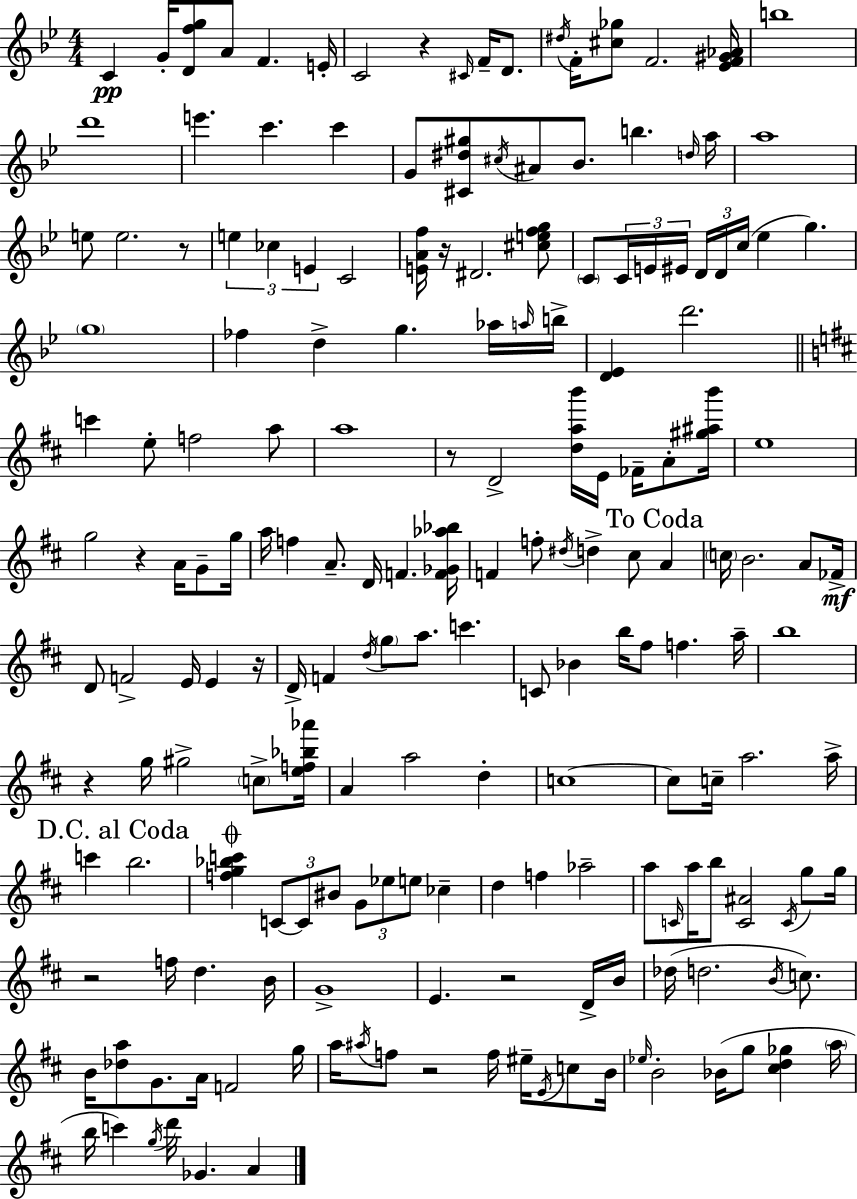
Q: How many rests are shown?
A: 10